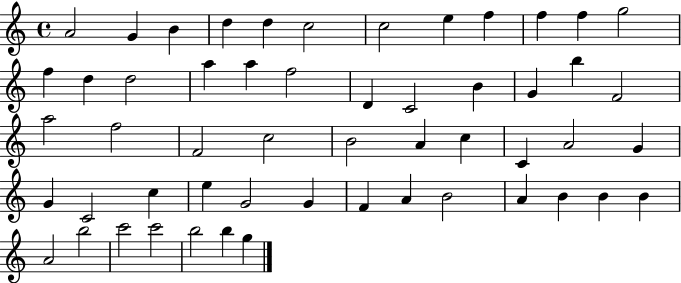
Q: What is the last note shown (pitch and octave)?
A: G5